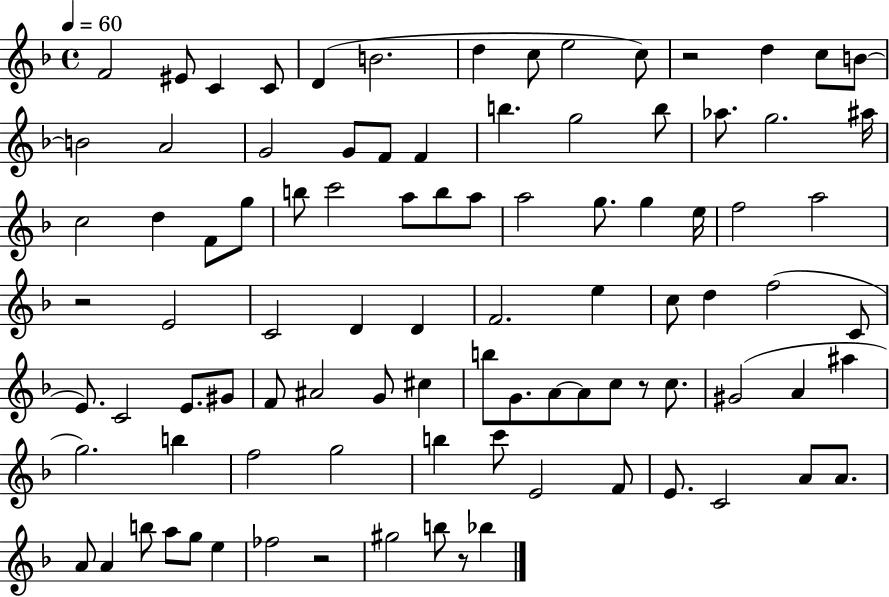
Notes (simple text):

F4/h E#4/e C4/q C4/e D4/q B4/h. D5/q C5/e E5/h C5/e R/h D5/q C5/e B4/e B4/h A4/h G4/h G4/e F4/e F4/q B5/q. G5/h B5/e Ab5/e. G5/h. A#5/s C5/h D5/q F4/e G5/e B5/e C6/h A5/e B5/e A5/e A5/h G5/e. G5/q E5/s F5/h A5/h R/h E4/h C4/h D4/q D4/q F4/h. E5/q C5/e D5/q F5/h C4/e E4/e. C4/h E4/e. G#4/e F4/e A#4/h G4/e C#5/q B5/e G4/e. A4/e A4/e C5/e R/e C5/e. G#4/h A4/q A#5/q G5/h. B5/q F5/h G5/h B5/q C6/e E4/h F4/e E4/e. C4/h A4/e A4/e. A4/e A4/q B5/e A5/e G5/e E5/q Fb5/h R/h G#5/h B5/e R/e Bb5/q